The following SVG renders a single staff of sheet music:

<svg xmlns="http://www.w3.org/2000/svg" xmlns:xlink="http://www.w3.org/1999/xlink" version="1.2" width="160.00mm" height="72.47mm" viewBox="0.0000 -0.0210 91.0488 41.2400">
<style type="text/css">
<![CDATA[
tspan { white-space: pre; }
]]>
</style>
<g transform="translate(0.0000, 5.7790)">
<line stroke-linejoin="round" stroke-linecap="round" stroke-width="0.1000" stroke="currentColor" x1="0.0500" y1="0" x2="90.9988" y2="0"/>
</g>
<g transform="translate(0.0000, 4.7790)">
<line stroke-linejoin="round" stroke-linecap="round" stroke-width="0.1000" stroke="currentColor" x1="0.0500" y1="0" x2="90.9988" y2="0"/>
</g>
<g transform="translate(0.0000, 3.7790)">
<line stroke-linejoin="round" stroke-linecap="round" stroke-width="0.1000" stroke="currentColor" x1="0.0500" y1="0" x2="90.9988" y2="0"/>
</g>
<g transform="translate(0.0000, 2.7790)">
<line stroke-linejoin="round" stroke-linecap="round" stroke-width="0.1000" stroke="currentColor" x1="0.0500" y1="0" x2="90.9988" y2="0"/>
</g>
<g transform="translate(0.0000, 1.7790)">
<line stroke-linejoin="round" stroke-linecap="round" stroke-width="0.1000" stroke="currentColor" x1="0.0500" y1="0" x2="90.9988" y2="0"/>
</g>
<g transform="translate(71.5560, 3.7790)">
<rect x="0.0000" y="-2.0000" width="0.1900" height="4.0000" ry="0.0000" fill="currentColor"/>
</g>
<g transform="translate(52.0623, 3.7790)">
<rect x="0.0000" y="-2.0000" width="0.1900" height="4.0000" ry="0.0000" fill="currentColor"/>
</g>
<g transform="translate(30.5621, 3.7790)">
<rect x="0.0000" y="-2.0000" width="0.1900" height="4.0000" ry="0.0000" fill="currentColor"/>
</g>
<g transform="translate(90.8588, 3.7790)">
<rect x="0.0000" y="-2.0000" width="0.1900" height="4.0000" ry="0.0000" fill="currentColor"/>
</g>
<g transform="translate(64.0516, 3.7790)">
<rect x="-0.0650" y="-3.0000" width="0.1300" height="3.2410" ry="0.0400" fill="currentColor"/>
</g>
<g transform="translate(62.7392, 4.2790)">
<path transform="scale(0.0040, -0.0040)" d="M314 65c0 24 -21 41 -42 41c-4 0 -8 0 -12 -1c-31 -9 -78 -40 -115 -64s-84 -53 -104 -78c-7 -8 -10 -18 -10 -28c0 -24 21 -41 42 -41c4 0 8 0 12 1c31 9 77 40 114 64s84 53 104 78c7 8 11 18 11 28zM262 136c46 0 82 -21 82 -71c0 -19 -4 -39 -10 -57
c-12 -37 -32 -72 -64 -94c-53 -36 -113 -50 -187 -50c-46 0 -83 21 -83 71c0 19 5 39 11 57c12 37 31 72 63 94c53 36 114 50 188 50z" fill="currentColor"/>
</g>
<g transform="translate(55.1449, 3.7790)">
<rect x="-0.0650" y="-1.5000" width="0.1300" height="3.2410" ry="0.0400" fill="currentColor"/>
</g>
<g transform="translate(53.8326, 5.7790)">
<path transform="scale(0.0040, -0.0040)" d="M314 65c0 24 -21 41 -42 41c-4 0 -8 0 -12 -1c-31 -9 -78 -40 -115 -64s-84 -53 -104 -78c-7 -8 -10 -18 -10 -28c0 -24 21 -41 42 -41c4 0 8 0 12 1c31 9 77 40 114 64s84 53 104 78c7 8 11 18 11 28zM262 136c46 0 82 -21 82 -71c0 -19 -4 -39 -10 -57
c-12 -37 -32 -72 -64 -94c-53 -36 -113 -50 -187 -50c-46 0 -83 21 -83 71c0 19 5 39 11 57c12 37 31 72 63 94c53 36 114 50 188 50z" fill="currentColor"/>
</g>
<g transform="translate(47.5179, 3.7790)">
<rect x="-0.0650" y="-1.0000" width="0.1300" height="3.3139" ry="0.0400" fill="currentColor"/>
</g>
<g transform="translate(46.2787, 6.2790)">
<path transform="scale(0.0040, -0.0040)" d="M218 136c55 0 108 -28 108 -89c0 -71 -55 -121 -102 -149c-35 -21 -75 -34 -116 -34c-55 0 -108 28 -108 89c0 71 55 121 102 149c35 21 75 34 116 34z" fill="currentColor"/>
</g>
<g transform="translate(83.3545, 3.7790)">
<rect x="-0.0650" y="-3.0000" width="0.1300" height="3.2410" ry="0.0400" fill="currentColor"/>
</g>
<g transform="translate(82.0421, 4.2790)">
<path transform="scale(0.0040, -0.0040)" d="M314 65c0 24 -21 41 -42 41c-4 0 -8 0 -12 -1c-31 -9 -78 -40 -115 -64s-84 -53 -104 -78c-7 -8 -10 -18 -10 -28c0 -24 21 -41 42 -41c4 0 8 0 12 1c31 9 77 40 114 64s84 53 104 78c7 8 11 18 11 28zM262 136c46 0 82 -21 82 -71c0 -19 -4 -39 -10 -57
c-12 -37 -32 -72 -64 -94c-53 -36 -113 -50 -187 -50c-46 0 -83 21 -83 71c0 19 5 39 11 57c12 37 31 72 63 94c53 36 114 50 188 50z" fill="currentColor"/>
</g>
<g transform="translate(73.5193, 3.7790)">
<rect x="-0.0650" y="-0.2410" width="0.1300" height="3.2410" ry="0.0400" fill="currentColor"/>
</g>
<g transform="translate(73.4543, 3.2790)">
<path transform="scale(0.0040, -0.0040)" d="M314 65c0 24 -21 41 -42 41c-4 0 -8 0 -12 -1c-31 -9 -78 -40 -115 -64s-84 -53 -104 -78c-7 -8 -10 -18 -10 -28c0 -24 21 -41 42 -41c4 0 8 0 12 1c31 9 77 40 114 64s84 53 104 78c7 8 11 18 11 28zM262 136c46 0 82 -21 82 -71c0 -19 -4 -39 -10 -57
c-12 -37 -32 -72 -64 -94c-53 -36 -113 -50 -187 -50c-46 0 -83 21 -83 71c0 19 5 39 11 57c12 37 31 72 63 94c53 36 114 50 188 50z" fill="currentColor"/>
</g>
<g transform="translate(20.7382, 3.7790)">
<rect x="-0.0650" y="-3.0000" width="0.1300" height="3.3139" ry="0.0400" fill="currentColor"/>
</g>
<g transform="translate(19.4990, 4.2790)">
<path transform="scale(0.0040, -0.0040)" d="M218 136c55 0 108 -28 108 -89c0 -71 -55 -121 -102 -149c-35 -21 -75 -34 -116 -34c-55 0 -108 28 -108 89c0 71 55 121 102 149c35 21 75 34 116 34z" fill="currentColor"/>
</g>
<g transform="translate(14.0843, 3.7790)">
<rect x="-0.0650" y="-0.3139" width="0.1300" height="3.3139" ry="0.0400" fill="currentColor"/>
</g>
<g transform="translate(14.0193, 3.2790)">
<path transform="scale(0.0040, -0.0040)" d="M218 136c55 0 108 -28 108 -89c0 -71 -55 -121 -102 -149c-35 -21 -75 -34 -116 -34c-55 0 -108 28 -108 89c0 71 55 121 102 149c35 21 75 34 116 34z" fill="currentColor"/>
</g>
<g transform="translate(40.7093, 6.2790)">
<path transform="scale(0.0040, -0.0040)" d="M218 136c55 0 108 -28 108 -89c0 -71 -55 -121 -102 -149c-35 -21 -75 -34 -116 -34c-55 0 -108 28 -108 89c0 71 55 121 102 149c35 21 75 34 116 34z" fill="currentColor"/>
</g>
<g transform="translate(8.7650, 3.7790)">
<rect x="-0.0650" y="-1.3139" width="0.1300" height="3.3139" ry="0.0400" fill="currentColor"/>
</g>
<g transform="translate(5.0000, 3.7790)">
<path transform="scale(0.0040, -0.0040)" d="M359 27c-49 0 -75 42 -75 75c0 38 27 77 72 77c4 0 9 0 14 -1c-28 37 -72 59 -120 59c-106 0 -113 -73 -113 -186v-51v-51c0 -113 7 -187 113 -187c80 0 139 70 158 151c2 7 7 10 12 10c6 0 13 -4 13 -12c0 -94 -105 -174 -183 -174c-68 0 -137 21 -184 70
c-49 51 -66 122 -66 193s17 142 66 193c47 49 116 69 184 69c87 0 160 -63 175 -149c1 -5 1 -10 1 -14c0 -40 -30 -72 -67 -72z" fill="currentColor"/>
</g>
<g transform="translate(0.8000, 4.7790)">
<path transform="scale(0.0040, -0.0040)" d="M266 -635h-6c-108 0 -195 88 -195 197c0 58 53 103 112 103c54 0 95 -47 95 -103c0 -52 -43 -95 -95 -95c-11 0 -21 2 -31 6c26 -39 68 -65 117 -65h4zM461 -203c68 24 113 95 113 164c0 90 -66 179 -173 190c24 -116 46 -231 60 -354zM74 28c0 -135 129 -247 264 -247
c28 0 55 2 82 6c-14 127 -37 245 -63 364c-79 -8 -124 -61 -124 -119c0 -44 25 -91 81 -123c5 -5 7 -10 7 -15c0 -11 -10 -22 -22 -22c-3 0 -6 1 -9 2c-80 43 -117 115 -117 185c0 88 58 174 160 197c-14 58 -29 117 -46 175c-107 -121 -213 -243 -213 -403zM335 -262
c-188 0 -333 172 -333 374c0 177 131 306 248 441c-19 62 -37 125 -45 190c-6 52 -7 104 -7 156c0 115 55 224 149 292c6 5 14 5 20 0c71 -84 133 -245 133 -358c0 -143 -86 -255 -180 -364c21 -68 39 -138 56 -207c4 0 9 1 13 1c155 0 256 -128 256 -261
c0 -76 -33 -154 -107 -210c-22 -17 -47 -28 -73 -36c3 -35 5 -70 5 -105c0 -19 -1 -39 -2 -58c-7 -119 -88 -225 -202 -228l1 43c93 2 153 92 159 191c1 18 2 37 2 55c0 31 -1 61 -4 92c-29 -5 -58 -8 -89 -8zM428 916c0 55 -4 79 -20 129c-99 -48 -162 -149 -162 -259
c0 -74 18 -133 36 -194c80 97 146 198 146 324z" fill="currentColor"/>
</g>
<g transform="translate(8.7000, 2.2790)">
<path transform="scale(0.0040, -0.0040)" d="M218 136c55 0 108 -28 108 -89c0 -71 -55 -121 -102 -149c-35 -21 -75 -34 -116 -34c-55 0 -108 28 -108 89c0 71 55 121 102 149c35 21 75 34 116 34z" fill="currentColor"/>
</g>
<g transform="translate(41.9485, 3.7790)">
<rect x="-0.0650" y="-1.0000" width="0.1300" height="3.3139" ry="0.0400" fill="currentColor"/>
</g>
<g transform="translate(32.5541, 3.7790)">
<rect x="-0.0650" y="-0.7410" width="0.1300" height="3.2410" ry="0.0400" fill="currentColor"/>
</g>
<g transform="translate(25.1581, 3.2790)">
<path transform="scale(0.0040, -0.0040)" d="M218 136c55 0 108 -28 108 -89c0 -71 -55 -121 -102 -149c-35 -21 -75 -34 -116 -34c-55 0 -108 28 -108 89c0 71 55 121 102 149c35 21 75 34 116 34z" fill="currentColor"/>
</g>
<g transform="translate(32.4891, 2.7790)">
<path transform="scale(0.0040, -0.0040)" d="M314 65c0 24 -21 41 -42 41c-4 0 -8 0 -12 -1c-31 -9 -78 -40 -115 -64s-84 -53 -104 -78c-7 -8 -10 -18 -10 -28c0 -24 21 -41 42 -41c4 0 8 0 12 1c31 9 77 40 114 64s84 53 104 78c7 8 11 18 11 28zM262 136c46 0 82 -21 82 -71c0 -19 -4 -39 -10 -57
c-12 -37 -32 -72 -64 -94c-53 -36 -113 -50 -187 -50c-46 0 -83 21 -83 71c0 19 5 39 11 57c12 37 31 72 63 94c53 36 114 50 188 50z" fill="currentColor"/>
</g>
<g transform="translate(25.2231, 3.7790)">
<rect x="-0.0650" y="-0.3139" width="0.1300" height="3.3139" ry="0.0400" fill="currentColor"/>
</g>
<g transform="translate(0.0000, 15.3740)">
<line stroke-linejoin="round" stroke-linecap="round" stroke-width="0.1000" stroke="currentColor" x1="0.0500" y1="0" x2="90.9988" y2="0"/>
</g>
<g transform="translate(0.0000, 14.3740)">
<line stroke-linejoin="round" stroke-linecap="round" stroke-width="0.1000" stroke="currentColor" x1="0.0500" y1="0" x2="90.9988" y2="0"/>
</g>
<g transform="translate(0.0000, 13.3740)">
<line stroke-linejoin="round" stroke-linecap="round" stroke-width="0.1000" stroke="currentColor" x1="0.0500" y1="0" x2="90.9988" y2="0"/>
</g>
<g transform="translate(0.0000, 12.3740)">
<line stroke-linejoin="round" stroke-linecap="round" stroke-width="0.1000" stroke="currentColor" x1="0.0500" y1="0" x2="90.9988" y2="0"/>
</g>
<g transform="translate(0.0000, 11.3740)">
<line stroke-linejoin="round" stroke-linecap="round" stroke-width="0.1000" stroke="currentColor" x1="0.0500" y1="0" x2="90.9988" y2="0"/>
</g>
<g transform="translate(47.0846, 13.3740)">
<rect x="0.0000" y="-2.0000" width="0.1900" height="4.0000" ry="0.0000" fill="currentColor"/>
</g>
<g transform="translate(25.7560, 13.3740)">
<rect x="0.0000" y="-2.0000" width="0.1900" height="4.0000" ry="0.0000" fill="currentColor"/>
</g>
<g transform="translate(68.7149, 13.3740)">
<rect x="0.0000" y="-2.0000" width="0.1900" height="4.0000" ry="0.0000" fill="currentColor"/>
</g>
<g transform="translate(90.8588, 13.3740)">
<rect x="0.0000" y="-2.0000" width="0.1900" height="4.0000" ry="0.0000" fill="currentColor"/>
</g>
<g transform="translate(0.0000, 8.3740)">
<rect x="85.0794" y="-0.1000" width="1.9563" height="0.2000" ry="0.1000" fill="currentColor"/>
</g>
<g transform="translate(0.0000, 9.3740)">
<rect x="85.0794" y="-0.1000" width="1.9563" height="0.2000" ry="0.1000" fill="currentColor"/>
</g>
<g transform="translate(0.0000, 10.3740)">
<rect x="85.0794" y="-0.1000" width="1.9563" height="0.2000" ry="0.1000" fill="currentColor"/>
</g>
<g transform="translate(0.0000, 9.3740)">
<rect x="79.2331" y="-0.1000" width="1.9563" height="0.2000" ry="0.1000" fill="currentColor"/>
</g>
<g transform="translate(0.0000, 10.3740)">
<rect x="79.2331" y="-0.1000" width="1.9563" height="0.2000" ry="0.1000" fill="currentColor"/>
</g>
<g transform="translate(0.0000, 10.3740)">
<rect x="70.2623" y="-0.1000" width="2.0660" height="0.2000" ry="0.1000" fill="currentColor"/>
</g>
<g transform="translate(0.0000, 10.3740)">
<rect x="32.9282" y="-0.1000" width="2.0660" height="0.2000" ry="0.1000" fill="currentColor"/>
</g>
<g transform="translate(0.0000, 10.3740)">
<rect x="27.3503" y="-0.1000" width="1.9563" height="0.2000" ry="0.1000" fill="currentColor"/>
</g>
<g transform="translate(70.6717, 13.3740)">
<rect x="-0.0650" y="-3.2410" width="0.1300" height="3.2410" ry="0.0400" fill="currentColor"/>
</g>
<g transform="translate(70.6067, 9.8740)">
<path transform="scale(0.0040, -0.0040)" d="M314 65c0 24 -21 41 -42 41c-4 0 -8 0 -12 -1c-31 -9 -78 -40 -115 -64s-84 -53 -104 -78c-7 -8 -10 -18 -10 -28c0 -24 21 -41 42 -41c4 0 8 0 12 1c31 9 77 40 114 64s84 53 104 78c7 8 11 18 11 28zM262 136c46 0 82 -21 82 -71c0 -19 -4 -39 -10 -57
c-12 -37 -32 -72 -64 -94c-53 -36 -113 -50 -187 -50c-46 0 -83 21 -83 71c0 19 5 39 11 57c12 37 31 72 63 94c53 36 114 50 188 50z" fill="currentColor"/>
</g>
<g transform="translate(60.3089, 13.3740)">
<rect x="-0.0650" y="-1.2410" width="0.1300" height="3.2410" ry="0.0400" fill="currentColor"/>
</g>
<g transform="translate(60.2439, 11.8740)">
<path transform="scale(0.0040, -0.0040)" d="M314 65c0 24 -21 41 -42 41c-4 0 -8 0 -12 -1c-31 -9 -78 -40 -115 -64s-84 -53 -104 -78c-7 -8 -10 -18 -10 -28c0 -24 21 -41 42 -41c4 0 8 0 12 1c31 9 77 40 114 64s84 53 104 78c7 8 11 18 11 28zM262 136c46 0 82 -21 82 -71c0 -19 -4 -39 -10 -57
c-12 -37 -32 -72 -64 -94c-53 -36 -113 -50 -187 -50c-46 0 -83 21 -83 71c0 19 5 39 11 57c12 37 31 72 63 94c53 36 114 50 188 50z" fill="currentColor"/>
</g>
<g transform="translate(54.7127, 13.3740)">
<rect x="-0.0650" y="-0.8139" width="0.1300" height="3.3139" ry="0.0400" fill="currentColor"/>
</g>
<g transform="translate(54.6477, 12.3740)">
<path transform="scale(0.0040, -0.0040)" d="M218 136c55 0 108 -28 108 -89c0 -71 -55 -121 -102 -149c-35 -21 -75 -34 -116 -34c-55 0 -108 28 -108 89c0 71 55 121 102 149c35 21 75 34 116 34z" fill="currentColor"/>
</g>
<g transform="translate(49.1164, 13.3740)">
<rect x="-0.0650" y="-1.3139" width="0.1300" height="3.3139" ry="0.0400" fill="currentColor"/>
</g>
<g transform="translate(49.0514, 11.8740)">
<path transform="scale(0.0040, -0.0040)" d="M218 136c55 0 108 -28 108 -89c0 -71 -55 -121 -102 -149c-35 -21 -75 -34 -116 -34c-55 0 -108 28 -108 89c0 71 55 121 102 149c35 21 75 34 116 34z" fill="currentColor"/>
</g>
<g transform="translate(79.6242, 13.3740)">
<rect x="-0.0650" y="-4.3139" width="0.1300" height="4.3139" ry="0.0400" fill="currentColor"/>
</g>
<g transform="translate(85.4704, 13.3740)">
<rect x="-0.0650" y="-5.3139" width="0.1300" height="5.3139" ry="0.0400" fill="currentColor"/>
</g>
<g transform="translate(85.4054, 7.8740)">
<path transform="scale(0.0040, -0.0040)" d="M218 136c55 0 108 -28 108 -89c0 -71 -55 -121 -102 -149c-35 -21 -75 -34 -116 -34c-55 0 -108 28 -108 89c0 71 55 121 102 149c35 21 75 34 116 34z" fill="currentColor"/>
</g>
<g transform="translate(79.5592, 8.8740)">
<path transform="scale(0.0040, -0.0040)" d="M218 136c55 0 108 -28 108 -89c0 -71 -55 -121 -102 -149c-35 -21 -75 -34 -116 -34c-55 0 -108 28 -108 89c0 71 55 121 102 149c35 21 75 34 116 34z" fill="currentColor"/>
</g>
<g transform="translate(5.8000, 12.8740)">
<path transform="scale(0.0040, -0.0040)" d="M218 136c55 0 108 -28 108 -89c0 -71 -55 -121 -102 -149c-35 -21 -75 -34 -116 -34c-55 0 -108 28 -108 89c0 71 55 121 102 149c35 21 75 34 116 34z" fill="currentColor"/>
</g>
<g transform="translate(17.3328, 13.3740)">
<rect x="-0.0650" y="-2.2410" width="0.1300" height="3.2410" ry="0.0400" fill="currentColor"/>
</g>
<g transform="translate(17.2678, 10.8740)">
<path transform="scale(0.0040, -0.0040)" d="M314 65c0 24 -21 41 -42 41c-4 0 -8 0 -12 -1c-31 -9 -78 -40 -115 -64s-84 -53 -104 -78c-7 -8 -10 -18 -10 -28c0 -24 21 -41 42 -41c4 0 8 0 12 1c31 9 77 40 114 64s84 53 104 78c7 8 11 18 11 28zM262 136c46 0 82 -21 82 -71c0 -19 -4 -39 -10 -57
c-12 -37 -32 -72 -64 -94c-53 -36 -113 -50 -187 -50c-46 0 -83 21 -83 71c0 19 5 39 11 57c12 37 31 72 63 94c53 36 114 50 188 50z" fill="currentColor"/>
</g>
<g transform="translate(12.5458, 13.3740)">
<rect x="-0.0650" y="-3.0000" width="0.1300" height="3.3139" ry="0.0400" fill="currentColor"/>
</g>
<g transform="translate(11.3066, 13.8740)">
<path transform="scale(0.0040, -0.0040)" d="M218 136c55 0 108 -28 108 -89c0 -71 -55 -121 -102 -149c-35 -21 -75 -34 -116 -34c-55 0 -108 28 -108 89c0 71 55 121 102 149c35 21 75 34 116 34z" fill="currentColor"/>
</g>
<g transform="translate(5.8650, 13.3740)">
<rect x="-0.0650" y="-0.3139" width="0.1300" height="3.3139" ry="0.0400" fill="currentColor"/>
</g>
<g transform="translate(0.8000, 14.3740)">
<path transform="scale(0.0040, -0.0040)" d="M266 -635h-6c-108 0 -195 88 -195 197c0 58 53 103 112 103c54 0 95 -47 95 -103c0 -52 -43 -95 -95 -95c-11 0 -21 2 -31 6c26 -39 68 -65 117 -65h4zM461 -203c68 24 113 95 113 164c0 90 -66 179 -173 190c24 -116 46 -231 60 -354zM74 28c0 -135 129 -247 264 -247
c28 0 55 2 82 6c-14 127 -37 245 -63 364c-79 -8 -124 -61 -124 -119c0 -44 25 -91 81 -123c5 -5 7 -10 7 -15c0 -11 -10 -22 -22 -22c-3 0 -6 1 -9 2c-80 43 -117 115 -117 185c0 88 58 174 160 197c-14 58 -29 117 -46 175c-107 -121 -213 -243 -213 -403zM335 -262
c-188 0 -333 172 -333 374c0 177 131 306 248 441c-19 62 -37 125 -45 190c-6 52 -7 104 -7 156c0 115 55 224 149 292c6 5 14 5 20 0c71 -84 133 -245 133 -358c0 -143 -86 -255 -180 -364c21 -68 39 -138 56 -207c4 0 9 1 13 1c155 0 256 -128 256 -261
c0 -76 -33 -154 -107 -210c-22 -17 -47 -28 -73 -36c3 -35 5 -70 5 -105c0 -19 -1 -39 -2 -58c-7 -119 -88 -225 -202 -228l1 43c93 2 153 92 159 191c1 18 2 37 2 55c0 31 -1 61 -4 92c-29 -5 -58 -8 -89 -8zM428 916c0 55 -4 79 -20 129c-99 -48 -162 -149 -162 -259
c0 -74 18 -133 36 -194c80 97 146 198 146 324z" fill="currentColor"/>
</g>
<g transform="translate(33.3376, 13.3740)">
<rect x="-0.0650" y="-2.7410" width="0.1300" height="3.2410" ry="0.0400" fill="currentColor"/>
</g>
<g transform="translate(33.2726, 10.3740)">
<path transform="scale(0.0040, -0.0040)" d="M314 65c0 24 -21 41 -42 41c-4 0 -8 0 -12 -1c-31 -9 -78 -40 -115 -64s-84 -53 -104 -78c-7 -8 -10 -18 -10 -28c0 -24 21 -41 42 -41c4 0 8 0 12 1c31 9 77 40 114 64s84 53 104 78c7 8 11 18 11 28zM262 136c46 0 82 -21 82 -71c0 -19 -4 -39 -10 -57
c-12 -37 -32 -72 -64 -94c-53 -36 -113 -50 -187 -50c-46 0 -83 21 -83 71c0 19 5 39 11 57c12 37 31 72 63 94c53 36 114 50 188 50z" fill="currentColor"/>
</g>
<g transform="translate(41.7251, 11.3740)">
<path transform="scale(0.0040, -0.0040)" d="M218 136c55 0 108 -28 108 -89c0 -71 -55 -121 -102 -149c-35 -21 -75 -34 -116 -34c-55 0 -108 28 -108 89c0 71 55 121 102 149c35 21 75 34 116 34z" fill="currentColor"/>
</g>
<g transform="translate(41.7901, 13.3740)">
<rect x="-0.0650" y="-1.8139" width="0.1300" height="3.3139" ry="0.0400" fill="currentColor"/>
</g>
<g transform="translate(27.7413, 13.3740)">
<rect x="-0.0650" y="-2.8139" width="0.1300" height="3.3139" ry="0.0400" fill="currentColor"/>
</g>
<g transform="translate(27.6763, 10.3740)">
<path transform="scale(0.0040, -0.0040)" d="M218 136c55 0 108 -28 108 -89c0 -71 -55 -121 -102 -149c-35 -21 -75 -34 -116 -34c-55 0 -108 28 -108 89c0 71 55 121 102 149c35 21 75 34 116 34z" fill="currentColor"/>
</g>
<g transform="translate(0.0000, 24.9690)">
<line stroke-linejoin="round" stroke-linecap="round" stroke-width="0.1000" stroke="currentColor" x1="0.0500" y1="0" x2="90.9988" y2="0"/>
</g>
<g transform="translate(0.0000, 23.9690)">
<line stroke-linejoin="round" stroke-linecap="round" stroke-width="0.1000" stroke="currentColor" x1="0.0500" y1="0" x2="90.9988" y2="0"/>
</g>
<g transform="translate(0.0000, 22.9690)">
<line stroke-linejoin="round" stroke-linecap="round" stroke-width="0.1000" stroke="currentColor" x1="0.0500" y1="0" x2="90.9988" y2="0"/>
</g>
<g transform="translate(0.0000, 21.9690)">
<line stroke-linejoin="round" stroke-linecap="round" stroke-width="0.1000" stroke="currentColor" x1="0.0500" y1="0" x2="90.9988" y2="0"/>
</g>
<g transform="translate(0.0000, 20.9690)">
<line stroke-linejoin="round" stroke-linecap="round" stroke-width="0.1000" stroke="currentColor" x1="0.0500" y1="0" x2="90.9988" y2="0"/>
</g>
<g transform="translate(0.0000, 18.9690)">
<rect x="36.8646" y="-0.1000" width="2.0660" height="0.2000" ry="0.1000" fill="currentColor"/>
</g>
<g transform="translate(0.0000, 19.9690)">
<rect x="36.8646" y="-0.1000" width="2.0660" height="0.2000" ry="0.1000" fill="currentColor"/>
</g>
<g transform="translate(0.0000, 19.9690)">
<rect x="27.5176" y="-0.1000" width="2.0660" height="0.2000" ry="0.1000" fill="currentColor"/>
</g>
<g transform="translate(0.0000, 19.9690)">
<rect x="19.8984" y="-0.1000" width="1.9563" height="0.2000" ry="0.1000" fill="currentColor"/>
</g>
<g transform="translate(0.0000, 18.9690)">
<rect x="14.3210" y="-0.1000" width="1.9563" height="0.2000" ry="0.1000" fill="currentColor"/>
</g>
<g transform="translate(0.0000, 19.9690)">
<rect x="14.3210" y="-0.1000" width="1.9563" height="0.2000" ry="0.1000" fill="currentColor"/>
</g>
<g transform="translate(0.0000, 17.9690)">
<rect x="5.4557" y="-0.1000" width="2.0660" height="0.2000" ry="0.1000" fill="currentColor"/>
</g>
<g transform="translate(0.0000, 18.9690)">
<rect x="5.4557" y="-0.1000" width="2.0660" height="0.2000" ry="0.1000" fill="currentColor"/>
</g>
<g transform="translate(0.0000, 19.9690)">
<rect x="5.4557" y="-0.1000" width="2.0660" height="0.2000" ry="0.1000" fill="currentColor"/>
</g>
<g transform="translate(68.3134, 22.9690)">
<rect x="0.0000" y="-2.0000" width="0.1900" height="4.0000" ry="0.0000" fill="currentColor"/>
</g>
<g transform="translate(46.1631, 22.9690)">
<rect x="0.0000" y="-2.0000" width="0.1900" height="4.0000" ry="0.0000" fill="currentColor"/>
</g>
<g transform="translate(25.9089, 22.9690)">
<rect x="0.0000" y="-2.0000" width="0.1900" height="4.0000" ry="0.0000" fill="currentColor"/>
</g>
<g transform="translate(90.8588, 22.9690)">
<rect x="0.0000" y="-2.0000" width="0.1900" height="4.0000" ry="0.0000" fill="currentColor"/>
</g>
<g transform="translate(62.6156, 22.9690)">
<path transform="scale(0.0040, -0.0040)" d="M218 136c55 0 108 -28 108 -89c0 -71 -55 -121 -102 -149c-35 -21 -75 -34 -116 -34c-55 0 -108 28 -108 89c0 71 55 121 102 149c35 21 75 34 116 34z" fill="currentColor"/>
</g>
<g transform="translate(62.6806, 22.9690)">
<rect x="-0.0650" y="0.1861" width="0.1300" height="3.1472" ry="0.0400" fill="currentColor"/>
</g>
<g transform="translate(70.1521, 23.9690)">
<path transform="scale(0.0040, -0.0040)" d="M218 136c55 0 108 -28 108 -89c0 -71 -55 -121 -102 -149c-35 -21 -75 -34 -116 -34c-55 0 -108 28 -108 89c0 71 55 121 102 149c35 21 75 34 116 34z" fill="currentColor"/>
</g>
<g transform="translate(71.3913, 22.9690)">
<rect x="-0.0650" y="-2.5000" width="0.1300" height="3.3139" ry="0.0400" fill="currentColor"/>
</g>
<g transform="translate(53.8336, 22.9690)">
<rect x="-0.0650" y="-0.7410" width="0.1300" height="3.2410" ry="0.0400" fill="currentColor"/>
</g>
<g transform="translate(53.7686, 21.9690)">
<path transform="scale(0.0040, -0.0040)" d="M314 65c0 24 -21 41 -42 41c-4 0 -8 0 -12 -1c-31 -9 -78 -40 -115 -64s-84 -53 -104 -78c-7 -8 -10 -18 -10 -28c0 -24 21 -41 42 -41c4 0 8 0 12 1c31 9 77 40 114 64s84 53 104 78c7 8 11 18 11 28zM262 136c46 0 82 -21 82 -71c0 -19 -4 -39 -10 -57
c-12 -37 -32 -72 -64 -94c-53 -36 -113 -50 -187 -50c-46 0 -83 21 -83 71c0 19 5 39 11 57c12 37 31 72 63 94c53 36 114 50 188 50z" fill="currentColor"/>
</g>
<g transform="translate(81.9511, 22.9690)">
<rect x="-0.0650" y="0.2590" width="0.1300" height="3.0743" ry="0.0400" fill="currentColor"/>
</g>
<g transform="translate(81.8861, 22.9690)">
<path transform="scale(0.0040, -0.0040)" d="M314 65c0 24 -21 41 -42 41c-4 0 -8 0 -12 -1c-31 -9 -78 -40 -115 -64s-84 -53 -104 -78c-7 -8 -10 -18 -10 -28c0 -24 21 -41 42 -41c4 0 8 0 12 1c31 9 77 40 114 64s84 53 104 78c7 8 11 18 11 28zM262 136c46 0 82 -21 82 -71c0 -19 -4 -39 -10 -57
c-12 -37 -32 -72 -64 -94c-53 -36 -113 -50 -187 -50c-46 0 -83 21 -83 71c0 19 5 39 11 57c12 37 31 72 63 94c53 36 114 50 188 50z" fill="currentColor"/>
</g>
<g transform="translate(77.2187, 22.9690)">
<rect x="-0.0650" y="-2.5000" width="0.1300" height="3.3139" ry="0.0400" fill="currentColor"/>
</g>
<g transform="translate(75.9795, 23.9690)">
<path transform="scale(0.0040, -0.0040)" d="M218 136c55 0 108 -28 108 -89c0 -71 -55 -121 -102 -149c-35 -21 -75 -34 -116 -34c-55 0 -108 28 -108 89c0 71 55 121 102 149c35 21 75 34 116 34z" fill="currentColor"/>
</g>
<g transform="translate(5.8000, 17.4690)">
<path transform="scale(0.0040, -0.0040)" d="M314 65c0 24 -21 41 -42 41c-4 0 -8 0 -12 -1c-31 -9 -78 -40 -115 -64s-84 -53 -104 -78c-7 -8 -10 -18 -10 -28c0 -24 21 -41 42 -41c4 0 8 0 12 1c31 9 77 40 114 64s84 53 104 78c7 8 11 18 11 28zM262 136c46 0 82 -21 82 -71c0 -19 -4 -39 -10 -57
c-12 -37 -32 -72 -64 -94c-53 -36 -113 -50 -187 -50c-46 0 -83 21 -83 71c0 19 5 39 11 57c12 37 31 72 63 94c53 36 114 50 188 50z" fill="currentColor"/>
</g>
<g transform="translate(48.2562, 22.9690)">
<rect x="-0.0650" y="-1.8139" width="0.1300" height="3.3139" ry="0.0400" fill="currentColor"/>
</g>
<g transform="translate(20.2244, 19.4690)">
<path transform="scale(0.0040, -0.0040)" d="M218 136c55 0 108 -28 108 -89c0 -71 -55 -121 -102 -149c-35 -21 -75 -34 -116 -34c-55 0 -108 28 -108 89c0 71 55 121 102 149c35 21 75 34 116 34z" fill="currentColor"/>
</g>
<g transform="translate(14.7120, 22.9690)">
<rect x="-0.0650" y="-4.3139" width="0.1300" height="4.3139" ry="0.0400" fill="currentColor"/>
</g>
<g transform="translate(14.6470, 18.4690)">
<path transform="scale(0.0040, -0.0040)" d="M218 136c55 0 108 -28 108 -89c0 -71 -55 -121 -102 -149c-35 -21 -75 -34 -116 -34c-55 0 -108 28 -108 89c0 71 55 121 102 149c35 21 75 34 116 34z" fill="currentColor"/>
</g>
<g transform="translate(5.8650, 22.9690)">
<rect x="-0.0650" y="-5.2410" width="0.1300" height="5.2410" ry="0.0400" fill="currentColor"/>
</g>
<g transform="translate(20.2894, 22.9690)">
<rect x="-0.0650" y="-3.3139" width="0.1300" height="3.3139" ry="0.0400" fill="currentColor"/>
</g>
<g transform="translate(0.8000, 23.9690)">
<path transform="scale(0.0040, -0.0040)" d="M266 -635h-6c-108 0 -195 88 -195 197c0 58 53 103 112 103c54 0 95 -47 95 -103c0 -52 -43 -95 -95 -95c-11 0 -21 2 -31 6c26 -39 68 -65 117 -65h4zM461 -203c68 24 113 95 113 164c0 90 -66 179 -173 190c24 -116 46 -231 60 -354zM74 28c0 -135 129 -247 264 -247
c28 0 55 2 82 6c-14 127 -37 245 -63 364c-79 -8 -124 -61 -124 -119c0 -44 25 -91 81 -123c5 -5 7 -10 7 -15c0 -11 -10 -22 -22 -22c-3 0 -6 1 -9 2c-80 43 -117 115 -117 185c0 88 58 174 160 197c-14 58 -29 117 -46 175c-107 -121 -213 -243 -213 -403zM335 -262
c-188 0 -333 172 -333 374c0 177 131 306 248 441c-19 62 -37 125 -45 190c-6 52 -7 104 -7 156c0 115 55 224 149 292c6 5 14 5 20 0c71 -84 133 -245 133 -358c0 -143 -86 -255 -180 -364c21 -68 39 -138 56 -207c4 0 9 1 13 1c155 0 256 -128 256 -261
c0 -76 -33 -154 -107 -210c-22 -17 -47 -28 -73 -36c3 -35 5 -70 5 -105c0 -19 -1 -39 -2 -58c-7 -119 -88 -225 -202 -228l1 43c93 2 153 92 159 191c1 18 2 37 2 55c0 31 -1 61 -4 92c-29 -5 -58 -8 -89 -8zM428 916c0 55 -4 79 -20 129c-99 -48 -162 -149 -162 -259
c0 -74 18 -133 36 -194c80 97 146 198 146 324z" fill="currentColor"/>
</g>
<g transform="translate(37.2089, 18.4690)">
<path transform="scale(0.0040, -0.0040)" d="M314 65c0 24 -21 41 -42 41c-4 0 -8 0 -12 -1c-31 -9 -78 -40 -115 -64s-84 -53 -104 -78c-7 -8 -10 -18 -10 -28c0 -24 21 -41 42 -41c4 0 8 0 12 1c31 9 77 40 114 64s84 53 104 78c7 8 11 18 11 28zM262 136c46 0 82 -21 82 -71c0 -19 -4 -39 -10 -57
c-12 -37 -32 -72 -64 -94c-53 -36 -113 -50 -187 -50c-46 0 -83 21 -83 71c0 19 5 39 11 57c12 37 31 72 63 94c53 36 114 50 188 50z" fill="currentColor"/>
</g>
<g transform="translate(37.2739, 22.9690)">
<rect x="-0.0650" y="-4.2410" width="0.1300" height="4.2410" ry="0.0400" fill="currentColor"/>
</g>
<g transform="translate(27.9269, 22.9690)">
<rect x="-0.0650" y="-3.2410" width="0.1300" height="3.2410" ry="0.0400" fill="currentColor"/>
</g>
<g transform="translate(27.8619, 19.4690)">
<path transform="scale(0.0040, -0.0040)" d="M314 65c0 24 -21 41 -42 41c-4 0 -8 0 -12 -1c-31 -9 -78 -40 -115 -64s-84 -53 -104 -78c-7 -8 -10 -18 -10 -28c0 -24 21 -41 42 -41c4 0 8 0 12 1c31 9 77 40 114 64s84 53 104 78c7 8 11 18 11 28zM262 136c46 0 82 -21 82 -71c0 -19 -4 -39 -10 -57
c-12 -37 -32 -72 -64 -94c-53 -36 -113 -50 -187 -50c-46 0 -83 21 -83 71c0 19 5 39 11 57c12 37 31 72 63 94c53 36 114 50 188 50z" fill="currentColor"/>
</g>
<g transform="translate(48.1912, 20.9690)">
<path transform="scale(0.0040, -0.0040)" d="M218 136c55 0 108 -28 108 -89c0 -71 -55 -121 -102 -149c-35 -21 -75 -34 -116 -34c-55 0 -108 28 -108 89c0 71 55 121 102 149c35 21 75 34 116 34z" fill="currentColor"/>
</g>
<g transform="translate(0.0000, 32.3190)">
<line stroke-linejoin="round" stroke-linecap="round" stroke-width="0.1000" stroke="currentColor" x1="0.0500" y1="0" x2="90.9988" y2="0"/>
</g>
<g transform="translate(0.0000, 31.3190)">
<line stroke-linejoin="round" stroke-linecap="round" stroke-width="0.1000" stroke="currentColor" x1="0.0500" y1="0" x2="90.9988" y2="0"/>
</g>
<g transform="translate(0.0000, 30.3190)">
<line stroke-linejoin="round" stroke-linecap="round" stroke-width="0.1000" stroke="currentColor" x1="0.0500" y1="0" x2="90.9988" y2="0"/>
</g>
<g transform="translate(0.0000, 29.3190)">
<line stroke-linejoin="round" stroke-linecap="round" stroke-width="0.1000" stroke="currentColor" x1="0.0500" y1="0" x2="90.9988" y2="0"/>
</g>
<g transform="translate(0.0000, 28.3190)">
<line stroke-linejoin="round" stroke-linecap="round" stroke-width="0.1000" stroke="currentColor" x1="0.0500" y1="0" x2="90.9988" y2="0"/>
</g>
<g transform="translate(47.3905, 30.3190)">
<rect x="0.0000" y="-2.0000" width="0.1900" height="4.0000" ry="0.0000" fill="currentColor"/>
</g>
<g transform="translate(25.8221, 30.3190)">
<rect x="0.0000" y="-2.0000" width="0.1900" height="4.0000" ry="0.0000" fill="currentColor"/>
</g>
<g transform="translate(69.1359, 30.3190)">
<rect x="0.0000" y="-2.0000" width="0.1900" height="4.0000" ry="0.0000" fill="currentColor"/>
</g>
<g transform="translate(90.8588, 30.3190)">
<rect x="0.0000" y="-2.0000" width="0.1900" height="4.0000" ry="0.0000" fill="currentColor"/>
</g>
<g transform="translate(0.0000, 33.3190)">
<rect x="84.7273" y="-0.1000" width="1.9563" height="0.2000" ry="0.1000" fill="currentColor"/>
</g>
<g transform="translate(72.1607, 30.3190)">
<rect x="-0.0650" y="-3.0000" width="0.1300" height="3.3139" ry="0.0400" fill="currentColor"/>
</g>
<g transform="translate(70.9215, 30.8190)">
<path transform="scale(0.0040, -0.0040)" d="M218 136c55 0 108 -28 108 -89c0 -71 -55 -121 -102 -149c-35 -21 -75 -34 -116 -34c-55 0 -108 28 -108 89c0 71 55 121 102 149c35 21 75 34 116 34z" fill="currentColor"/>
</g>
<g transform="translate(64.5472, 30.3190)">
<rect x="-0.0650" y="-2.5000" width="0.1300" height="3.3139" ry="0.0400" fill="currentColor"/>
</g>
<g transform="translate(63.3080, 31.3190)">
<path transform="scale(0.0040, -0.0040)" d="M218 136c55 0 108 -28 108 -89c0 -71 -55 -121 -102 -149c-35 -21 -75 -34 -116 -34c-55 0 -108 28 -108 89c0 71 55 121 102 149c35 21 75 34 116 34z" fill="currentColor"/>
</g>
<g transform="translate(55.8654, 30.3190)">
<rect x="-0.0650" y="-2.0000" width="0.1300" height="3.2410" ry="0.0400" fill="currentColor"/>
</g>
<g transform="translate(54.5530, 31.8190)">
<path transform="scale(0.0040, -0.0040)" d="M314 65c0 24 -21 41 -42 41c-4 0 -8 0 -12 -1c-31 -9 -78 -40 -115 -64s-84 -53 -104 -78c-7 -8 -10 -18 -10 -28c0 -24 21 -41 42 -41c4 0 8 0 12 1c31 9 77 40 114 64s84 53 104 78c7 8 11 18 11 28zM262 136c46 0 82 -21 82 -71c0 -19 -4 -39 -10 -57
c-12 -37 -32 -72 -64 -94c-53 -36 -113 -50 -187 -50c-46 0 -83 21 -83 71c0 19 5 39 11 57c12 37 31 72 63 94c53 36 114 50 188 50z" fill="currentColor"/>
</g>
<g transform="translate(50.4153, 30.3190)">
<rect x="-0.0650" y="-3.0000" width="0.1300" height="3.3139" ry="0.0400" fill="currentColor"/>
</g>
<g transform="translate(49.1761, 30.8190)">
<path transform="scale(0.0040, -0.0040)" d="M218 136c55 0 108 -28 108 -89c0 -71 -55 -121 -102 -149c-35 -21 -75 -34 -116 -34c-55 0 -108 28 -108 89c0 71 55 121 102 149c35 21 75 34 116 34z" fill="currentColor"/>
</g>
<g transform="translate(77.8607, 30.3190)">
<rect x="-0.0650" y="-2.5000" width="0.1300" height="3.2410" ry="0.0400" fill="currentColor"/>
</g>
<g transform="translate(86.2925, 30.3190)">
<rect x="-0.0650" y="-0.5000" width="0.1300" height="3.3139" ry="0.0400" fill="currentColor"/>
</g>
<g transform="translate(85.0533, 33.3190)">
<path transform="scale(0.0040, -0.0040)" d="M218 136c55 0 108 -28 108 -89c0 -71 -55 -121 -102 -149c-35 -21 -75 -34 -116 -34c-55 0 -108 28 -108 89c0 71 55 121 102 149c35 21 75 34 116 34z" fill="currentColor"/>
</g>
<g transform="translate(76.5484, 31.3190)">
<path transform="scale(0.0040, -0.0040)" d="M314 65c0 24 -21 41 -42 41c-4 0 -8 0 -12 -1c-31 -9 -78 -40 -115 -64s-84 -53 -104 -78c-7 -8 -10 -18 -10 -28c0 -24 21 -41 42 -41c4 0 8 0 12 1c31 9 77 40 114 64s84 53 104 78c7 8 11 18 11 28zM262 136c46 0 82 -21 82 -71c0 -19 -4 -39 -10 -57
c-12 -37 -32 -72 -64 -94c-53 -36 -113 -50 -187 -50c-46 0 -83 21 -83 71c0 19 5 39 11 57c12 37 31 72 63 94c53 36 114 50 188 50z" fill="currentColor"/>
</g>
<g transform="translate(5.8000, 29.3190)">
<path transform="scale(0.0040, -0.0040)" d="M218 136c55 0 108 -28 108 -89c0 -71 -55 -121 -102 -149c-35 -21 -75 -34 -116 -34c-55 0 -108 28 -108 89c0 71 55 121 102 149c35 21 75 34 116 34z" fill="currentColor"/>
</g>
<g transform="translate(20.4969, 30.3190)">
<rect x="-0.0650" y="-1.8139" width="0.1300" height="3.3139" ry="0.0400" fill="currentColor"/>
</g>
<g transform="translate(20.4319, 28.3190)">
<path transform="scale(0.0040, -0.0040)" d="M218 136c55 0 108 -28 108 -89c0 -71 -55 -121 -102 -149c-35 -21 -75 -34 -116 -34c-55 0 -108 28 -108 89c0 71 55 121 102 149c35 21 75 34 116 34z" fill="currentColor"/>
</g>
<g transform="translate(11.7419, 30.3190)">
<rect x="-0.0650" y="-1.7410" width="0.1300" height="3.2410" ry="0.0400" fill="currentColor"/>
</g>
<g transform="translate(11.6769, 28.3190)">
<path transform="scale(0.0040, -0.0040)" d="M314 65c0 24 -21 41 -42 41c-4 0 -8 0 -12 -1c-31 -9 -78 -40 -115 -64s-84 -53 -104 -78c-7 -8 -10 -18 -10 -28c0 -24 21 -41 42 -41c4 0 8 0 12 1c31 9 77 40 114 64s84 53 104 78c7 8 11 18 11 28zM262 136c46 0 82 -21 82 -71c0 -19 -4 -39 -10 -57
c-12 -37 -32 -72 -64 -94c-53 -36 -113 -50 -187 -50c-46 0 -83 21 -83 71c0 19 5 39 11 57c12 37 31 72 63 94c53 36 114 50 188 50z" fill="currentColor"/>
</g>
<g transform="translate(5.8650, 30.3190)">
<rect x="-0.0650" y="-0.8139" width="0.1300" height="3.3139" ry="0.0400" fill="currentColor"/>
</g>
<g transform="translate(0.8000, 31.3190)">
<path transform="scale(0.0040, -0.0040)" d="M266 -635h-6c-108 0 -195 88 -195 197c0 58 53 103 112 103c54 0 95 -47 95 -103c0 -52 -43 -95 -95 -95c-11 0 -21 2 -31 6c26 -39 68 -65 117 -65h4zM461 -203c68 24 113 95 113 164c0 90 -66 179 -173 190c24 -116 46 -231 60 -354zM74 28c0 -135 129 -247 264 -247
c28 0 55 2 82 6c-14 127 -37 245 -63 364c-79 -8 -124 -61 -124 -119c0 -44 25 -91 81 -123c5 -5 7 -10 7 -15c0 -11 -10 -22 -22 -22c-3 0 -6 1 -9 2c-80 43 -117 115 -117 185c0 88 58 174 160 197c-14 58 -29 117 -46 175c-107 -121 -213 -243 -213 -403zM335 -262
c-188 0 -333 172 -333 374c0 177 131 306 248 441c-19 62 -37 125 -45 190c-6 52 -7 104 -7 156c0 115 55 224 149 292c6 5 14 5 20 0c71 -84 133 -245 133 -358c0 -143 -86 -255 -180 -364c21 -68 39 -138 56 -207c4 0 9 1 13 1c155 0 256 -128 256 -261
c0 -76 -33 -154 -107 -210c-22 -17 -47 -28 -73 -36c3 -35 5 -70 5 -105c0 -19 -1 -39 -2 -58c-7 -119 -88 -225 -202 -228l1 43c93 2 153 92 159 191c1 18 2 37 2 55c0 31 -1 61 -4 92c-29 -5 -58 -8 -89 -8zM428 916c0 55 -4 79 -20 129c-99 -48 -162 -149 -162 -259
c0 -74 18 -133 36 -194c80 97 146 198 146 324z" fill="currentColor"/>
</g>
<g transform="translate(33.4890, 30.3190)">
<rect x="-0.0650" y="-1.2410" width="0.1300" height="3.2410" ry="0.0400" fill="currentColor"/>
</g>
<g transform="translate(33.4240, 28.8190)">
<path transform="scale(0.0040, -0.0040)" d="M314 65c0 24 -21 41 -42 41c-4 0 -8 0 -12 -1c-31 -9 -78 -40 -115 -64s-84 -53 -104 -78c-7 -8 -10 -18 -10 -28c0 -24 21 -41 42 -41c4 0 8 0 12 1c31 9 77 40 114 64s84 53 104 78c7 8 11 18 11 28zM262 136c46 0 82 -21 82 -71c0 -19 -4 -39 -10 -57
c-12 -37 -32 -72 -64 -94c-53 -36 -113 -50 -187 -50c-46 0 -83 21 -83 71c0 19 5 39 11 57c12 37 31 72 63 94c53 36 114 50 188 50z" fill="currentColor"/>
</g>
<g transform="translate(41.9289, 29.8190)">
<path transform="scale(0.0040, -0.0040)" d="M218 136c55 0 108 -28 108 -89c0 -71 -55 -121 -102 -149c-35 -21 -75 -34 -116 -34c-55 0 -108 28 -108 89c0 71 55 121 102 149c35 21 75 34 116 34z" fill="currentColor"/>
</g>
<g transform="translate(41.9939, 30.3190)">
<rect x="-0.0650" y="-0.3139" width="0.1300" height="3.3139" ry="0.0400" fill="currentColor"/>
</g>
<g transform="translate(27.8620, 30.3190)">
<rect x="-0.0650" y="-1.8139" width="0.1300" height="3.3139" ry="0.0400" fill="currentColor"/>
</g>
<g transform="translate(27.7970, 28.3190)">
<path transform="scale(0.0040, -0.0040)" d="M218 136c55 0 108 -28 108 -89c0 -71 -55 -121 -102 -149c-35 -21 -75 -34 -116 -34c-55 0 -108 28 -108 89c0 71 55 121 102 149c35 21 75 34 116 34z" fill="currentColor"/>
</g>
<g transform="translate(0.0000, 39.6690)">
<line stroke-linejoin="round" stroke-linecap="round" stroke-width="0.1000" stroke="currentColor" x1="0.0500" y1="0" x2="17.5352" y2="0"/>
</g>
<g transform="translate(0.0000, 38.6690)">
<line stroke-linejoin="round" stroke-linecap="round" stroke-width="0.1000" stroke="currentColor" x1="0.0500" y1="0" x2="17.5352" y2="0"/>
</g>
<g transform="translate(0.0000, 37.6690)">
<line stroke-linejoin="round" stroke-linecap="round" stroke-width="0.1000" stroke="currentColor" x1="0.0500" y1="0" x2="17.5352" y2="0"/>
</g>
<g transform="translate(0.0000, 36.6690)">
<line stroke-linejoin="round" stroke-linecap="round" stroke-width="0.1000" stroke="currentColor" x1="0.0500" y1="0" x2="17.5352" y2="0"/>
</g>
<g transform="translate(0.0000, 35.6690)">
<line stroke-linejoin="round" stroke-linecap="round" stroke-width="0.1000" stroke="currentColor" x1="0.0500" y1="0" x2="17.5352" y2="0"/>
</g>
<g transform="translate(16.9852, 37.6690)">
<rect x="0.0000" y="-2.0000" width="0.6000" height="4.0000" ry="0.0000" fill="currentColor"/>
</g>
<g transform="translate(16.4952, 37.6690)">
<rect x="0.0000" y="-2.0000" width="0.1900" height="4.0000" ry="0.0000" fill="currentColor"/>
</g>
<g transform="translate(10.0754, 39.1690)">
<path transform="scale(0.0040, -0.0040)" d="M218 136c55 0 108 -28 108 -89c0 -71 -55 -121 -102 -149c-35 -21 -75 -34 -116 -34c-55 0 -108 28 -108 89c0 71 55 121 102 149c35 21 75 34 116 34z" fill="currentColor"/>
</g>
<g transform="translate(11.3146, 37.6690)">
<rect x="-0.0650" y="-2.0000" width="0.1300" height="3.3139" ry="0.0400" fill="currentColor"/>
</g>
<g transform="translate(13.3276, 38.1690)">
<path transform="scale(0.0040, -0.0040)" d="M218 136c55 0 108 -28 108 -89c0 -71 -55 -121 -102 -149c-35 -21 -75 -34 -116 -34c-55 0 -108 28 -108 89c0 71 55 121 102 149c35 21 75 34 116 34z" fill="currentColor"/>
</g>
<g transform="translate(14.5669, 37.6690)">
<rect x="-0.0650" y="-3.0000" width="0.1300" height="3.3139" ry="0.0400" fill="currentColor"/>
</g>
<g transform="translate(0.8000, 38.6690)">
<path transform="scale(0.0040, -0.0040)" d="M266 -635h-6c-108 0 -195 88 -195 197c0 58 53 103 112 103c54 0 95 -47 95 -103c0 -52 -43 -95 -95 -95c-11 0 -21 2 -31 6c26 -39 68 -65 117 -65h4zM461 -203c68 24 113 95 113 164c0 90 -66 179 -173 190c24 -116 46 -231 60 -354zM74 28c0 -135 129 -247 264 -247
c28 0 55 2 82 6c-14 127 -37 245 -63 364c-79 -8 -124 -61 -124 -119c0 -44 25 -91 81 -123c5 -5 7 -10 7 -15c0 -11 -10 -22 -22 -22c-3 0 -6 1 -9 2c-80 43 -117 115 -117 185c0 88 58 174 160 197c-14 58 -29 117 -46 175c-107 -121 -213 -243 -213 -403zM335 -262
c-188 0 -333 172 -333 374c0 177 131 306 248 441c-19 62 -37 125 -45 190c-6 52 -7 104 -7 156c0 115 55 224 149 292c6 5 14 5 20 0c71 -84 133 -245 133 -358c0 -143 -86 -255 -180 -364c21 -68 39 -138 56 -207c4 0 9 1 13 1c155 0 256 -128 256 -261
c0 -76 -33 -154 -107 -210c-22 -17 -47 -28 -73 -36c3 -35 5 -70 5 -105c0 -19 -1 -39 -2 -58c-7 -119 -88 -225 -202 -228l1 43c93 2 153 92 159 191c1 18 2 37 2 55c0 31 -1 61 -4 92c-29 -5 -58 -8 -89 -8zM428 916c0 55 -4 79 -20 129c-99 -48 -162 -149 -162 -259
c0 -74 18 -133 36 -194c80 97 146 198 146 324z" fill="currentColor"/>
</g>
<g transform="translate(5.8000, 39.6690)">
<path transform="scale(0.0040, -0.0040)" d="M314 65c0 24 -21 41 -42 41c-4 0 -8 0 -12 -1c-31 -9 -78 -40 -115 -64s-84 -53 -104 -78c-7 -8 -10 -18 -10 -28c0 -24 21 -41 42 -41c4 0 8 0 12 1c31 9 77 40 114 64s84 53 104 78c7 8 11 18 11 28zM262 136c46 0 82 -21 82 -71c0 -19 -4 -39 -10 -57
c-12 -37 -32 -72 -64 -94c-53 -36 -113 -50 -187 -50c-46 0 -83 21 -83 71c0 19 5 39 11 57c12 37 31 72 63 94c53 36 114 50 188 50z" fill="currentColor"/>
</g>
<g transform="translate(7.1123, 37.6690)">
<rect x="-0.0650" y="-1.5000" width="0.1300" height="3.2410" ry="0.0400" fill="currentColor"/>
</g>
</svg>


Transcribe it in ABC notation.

X:1
T:
M:C
L:1/8
K:C
e2 c2 A2 c2 | d4 D2 D2 | E4 A4 | c4 A4 |
c2 A2 g4 | a2 a4 f2 | e2 d2 e4 | b4 d'2 f'2 |
f'4 d'2 b2 | b4 d'4 | f2 d4 B2 | G2 G2 B4 |
d2 f4 f2 | f2 e4 c2 | A2 F4 G2 | A2 G4 C2 |
E4 F2 A2 |]